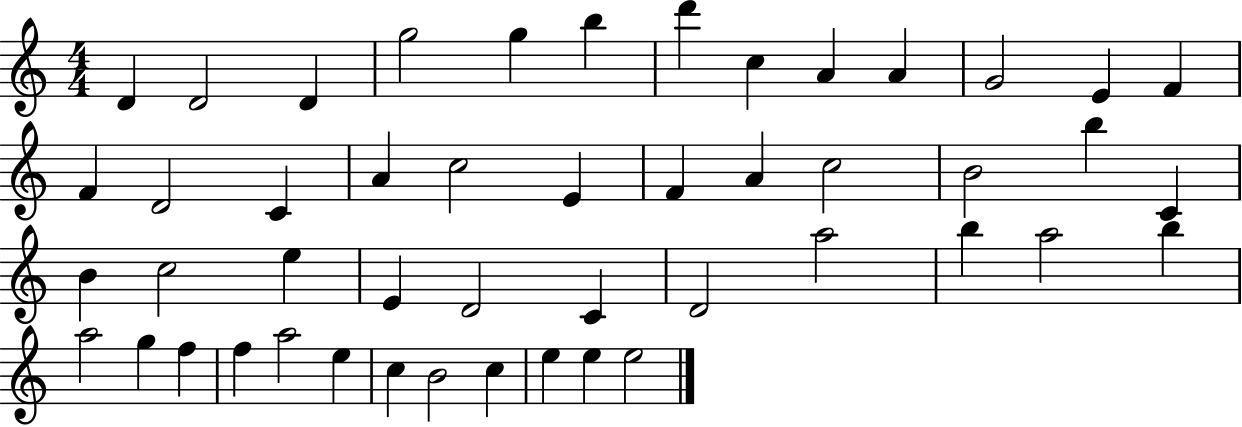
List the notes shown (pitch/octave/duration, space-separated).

D4/q D4/h D4/q G5/h G5/q B5/q D6/q C5/q A4/q A4/q G4/h E4/q F4/q F4/q D4/h C4/q A4/q C5/h E4/q F4/q A4/q C5/h B4/h B5/q C4/q B4/q C5/h E5/q E4/q D4/h C4/q D4/h A5/h B5/q A5/h B5/q A5/h G5/q F5/q F5/q A5/h E5/q C5/q B4/h C5/q E5/q E5/q E5/h